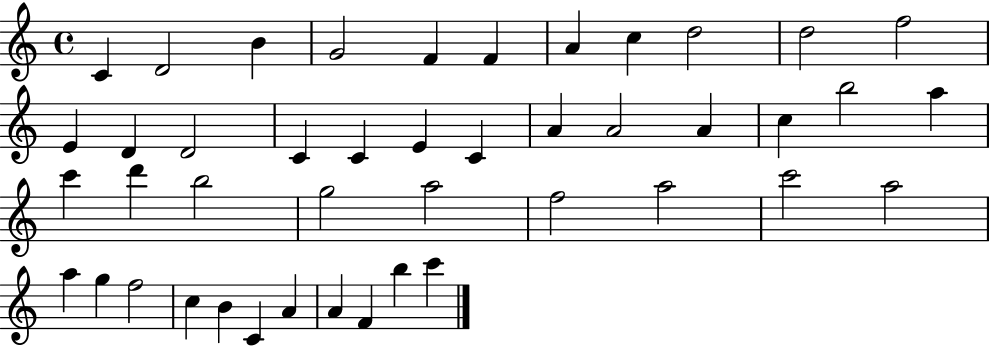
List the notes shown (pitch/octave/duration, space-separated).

C4/q D4/h B4/q G4/h F4/q F4/q A4/q C5/q D5/h D5/h F5/h E4/q D4/q D4/h C4/q C4/q E4/q C4/q A4/q A4/h A4/q C5/q B5/h A5/q C6/q D6/q B5/h G5/h A5/h F5/h A5/h C6/h A5/h A5/q G5/q F5/h C5/q B4/q C4/q A4/q A4/q F4/q B5/q C6/q